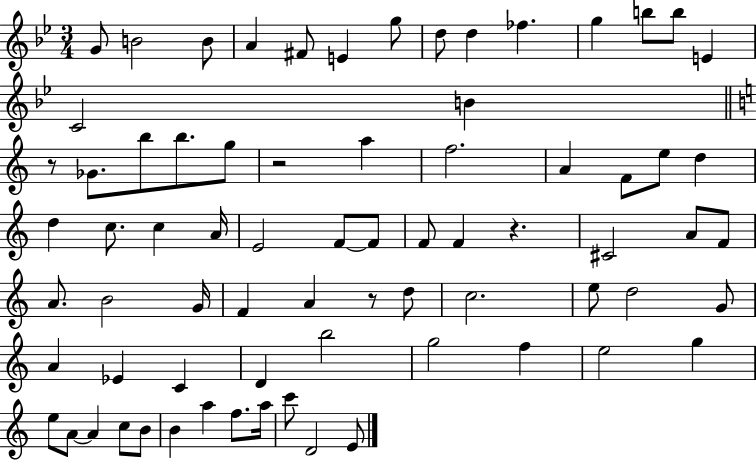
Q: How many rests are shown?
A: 4